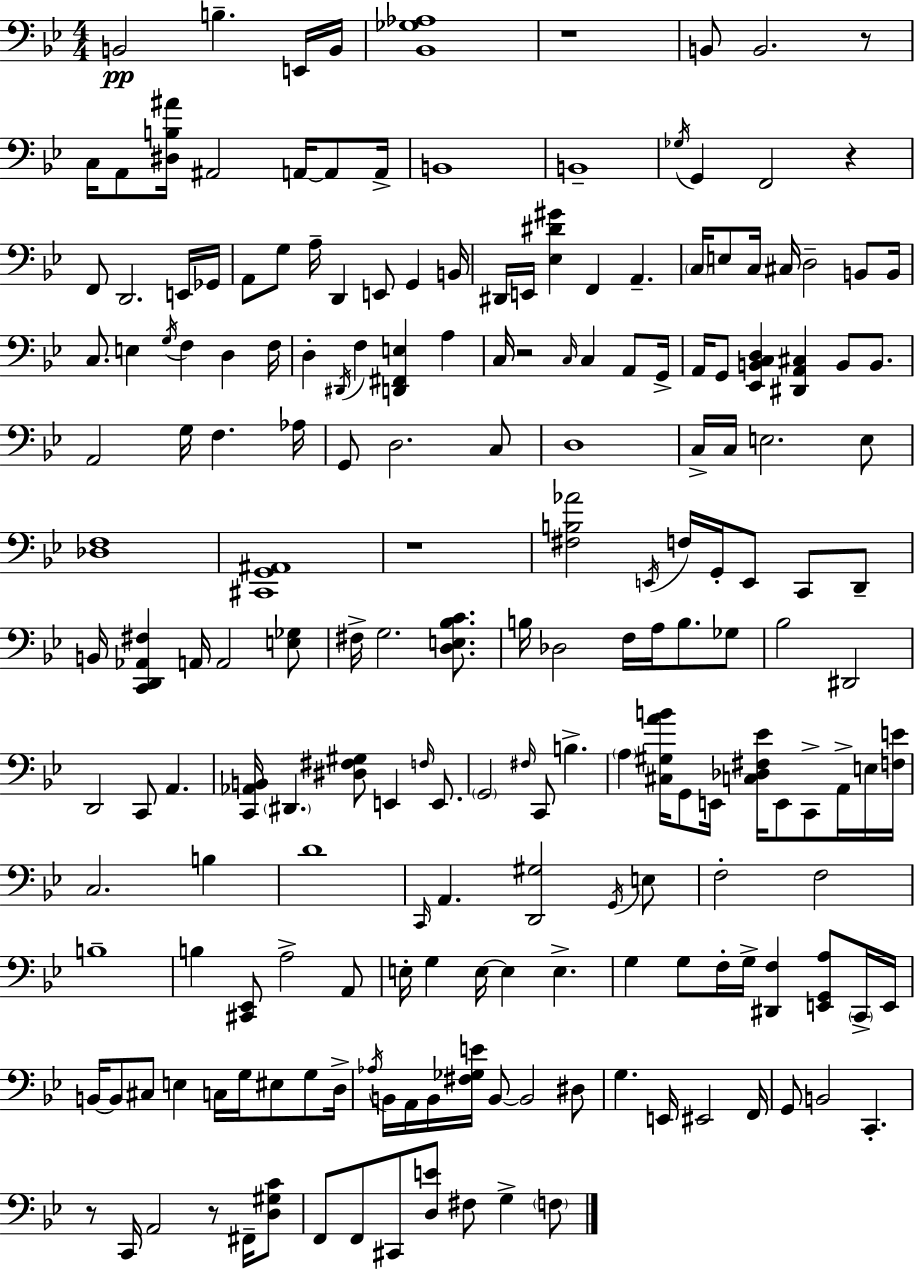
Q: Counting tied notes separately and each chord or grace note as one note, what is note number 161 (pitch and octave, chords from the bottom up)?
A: D3